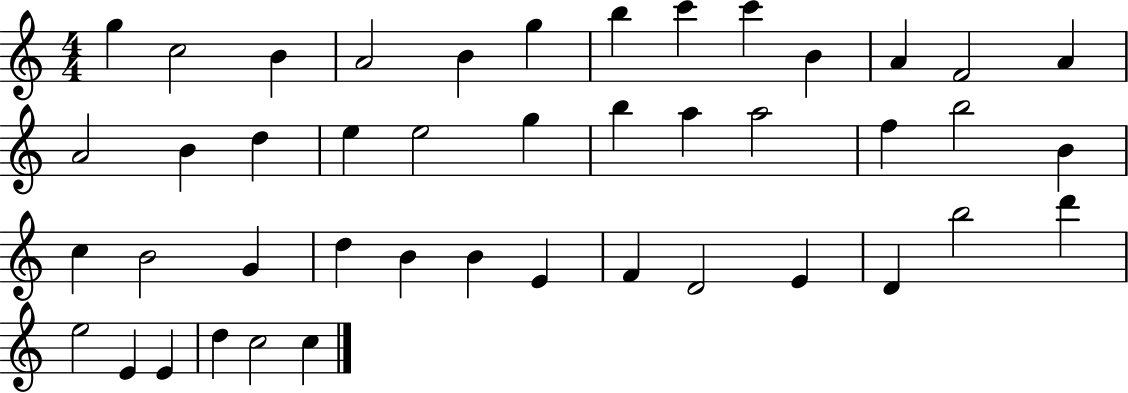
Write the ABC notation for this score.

X:1
T:
M:4/4
L:1/8
K:C
g2 c4 B2 | A4 B2 g2 | b2 c'2 c'2 B2 | A2 F4 A2 |
A4 B2 d2 | e2 e4 g2 | b2 a2 a4 | f2 b4 B2 |
c2 B4 G2 | d2 B2 B2 E2 | F2 D4 E2 | D2 b4 d'2 |
e4 E2 E2 | d2 c4 c2 |]